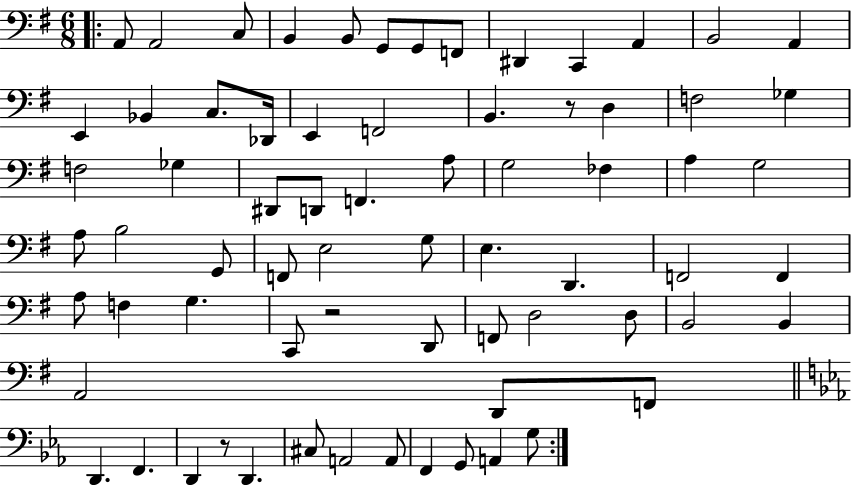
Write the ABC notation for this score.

X:1
T:
M:6/8
L:1/8
K:G clef=bass
|: A,, A,,4 C, | B,,2 B,, G,, G,, =F,, | ^D,,2 C,,2 A,,2 | B,,4 A,,2 |
E,,2 _B,,2 C,3/2 _D,,/2 | E,,2 =F,,4 | B,,3 z D,2 | =F,4 _G,2 |
=F,4 _G,2 | ^D,, =D,, =F,,3 A, | G,4 _F,2 | A,2 G,4 |
A, B,4 G,, | =F,, E,4 G, | E,3 D,,3 | =F,,4 =F,,2 |
A, =F,2 G,3 | C,, z4 D,, | =F,, D,4 D, | B,,4 B,,2 |
A,,4 D,, =F,, ||
K:Cm clef=bass
D,,3 F,,3 | D,,2 z D,,3 | ^C, =A,,4 =A,, | F,,2 G,, =A,,2 G, :|